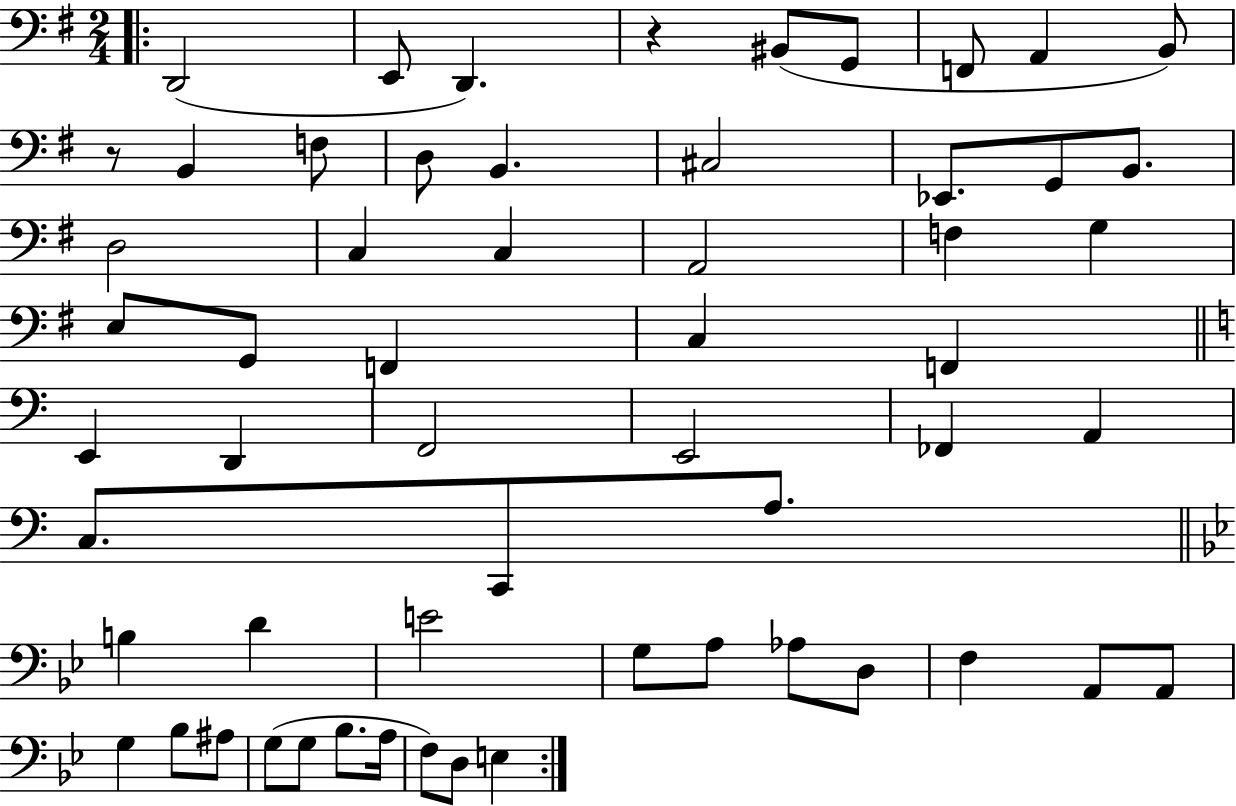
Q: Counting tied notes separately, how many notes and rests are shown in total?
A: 58